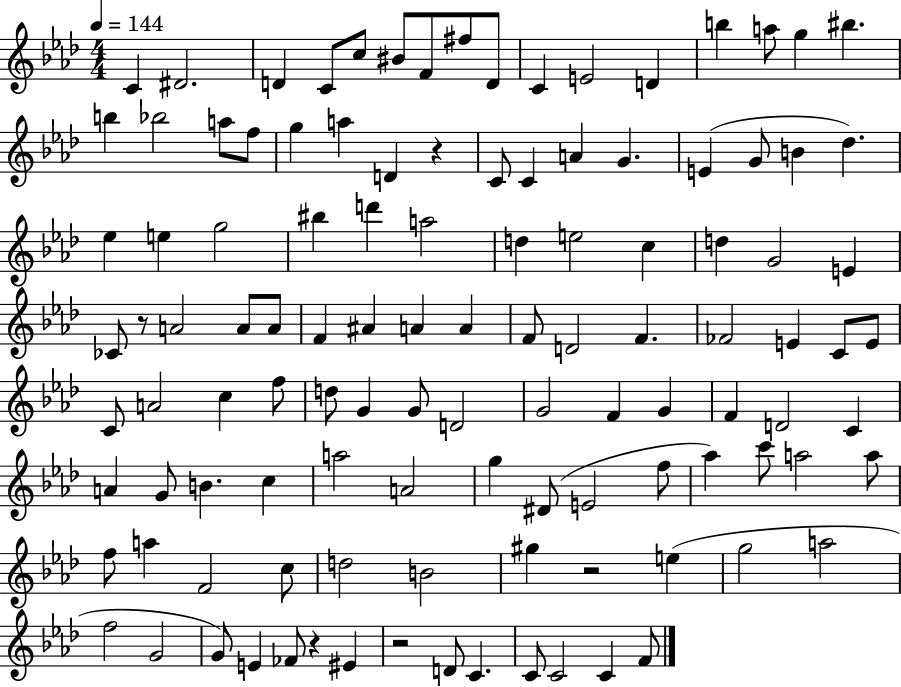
C4/q D#4/h. D4/q C4/e C5/e B#4/e F4/e F#5/e D4/e C4/q E4/h D4/q B5/q A5/e G5/q B#5/q. B5/q Bb5/h A5/e F5/e G5/q A5/q D4/q R/q C4/e C4/q A4/q G4/q. E4/q G4/e B4/q Db5/q. Eb5/q E5/q G5/h B#5/q D6/q A5/h D5/q E5/h C5/q D5/q G4/h E4/q Cb4/e R/e A4/h A4/e A4/e F4/q A#4/q A4/q A4/q F4/e D4/h F4/q. Fb4/h E4/q C4/e E4/e C4/e A4/h C5/q F5/e D5/e G4/q G4/e D4/h G4/h F4/q G4/q F4/q D4/h C4/q A4/q G4/e B4/q. C5/q A5/h A4/h G5/q D#4/e E4/h F5/e Ab5/q C6/e A5/h A5/e F5/e A5/q F4/h C5/e D5/h B4/h G#5/q R/h E5/q G5/h A5/h F5/h G4/h G4/e E4/q Fb4/e R/q E#4/q R/h D4/e C4/q. C4/e C4/h C4/q F4/e